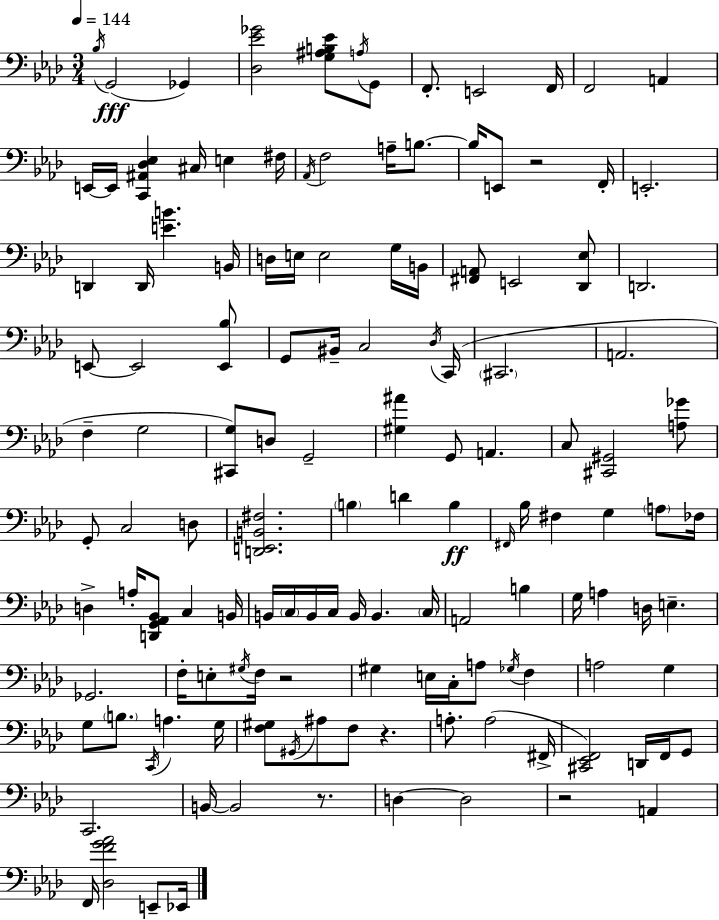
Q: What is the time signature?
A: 3/4